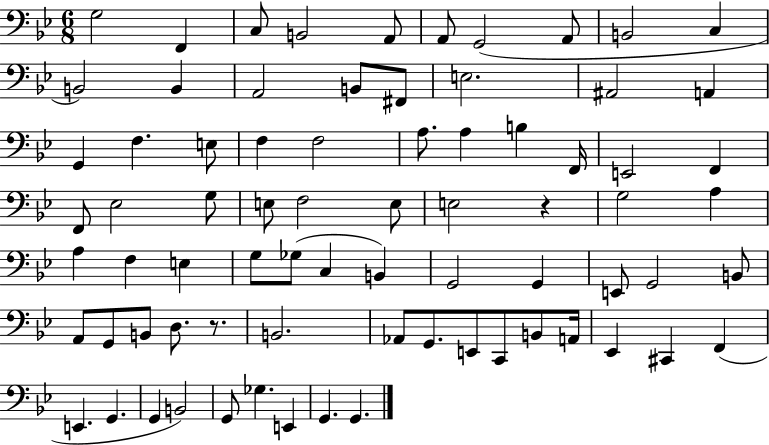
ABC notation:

X:1
T:
M:6/8
L:1/8
K:Bb clef=bass
G,4 F,,2 | C, =B,,4 A,, | A,, (G,,4 A,, | =B,,4 C,2 |
=B,,4) =B,,2 | A,,4 =B,, ^F,, | =E,6 | ^A,,4 =A,,2 |
G,,2 F,3 =E, | F,2 F,4 | A,3/2 A,2 =B,2 F,,/2 | =E,,4 F,,2 |
F,, E,4 G, | =E, F,4 =E, | =E,4 z2 | G,4 A,2 |
A,2 F,2 =E,2 | G, (_G, C,2 =B,,2) | G,,4 G,,2 | =E,, G,,4 =B,, |
A,, G,, =B,, D,3/2 z3/2 | =B,,6 | _A,, G,,3/2 =E,, C,, =B,, =A,,/2 | E,,2 ^C,,2 (F,,2 |
=E,,3 G,,3 | G,,2 =B,,4) | G,, _G,3 =E,,2 | G,,3 G,,3 |]